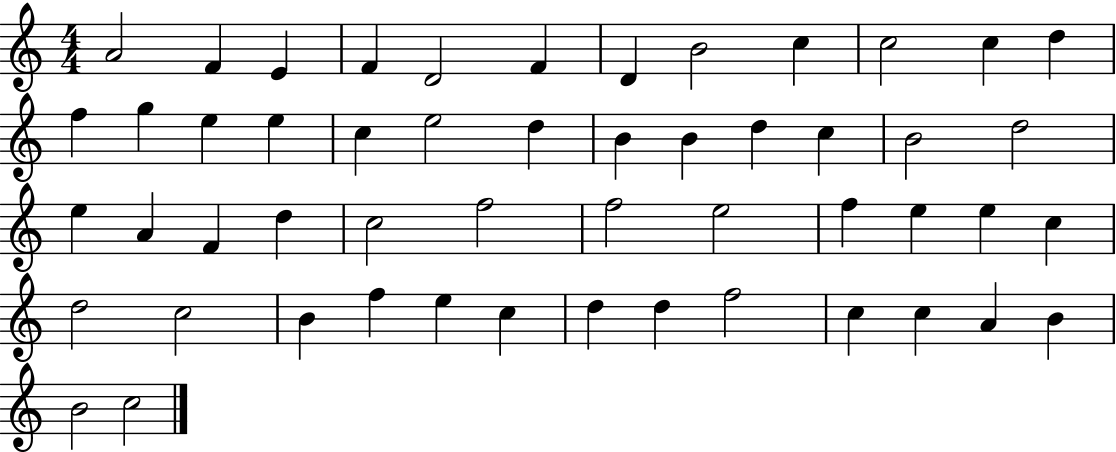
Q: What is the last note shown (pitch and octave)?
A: C5